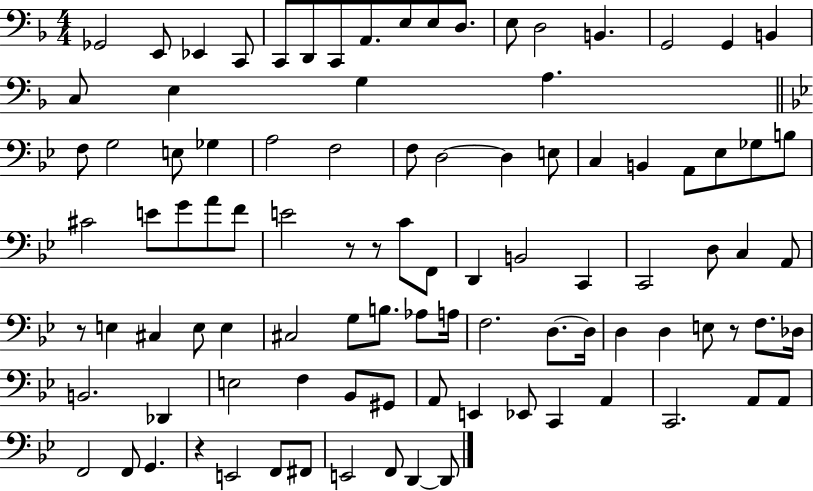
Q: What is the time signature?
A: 4/4